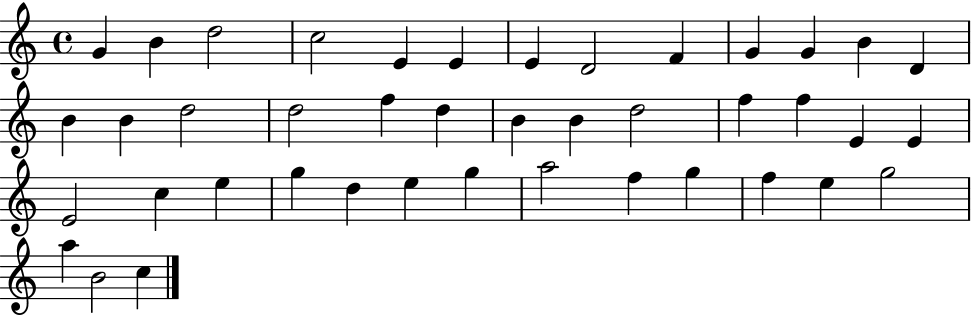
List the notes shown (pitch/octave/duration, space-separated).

G4/q B4/q D5/h C5/h E4/q E4/q E4/q D4/h F4/q G4/q G4/q B4/q D4/q B4/q B4/q D5/h D5/h F5/q D5/q B4/q B4/q D5/h F5/q F5/q E4/q E4/q E4/h C5/q E5/q G5/q D5/q E5/q G5/q A5/h F5/q G5/q F5/q E5/q G5/h A5/q B4/h C5/q